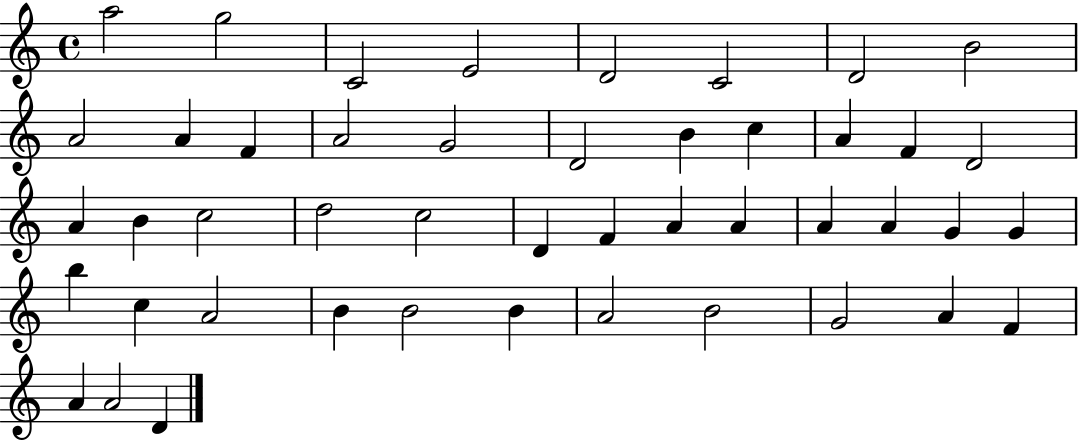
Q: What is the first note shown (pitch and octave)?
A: A5